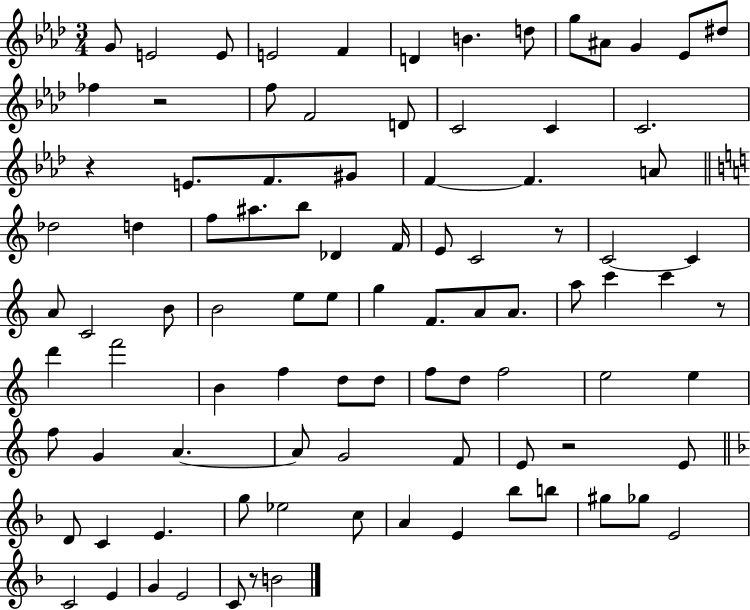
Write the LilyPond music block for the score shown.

{
  \clef treble
  \numericTimeSignature
  \time 3/4
  \key aes \major
  g'8 e'2 e'8 | e'2 f'4 | d'4 b'4. d''8 | g''8 ais'8 g'4 ees'8 dis''8 | \break fes''4 r2 | f''8 f'2 d'8 | c'2 c'4 | c'2. | \break r4 e'8. f'8. gis'8 | f'4~ f'4. a'8 | \bar "||" \break \key c \major des''2 d''4 | f''8 ais''8. b''8 des'4 f'16 | e'8 c'2 r8 | c'2~ c'4 | \break a'8 c'2 b'8 | b'2 e''8 e''8 | g''4 f'8. a'8 a'8. | a''8 c'''4 c'''4 r8 | \break d'''4 f'''2 | b'4 f''4 d''8 d''8 | f''8 d''8 f''2 | e''2 e''4 | \break f''8 g'4 a'4.~ | a'8 g'2 f'8 | e'8 r2 e'8 | \bar "||" \break \key f \major d'8 c'4 e'4. | g''8 ees''2 c''8 | a'4 e'4 bes''8 b''8 | gis''8 ges''8 e'2 | \break c'2 e'4 | g'4 e'2 | c'8 r8 b'2 | \bar "|."
}